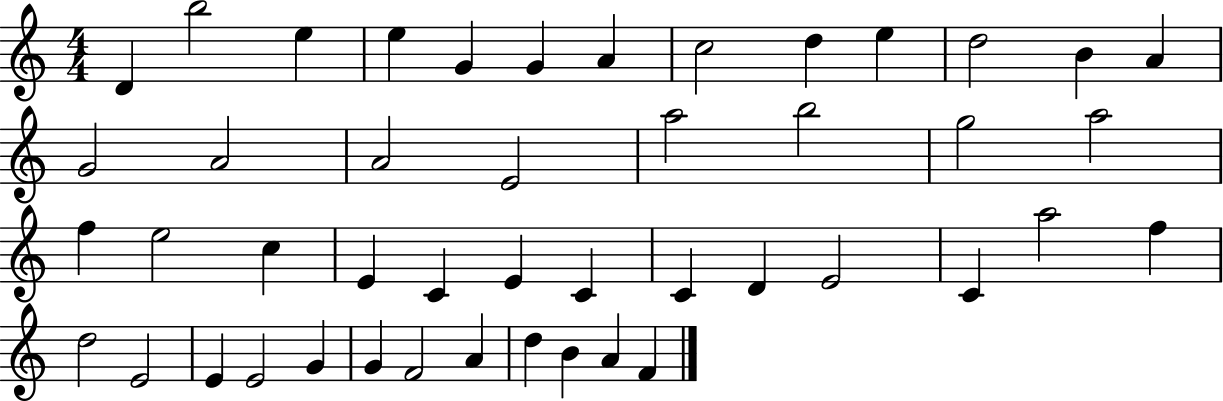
D4/q B5/h E5/q E5/q G4/q G4/q A4/q C5/h D5/q E5/q D5/h B4/q A4/q G4/h A4/h A4/h E4/h A5/h B5/h G5/h A5/h F5/q E5/h C5/q E4/q C4/q E4/q C4/q C4/q D4/q E4/h C4/q A5/h F5/q D5/h E4/h E4/q E4/h G4/q G4/q F4/h A4/q D5/q B4/q A4/q F4/q